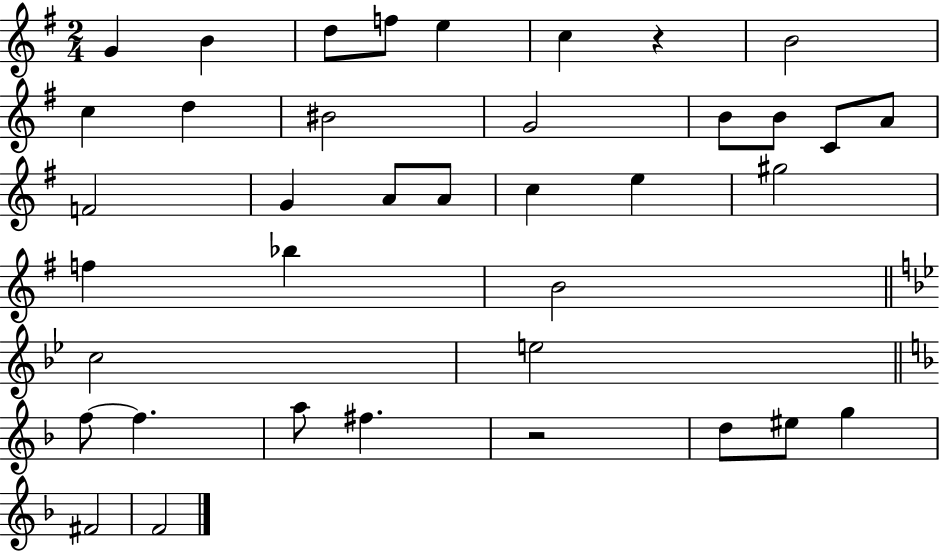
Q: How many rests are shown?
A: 2